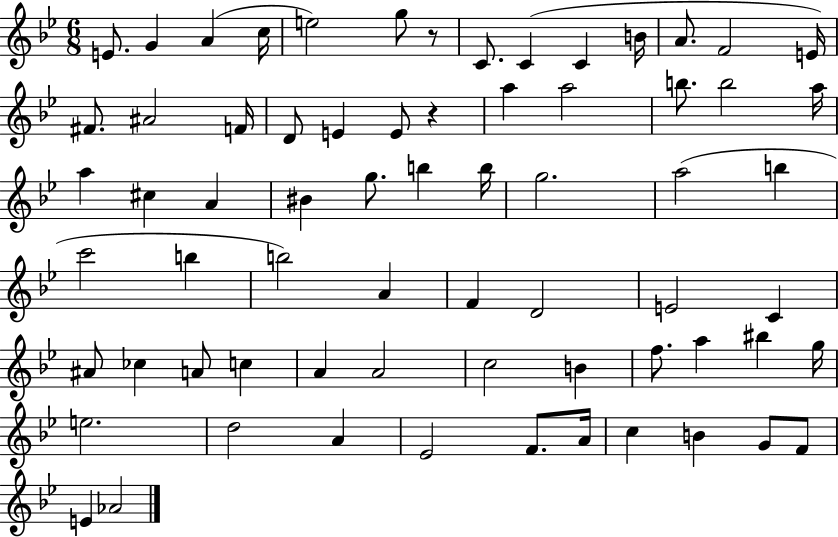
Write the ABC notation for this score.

X:1
T:
M:6/8
L:1/8
K:Bb
=E3/2 G2 (A2 c/2 | =e4) g z | C3/2 (C2 C2 =B/2 | A3/2 F4 =E/2) |
^F3/2 ^A4 =F/2 | D =E2 =E z2 | a2 a4 | =b3/2 =b4 a/2 |
a2 ^c2 A2 | ^B2 g3/2 =b2 =b/2 | g6 | (a4 =b2 |
c'4 =b2 | =b4) A2 | F2 D4 | =E4 C2 |
^A _c2 =A =c2 | A2 A4 | c4 =B2 | f3/2 a2 ^b2 g/2 |
=e6 | d4 A2 | E4 F3/2 A/2 | c2 =B2 G F |
=E2 _A4 |]